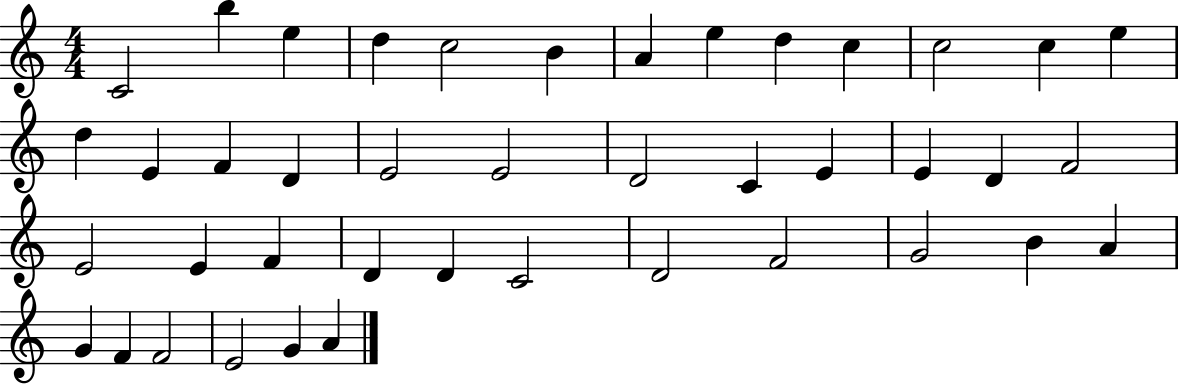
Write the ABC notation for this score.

X:1
T:
M:4/4
L:1/8
K:C
C4 b2 e2 | d2 c4 B2 | A2 e2 d2 c2 | c4 c2 e2 |
d2 E2 F2 D2 | E4 E4 | D4 C2 E2 | E2 D2 F4 |
E4 E2 F2 | D2 D2 C4 | D4 F4 | G4 B2 A2 |
G2 F2 F4 | E4 G2 A2 |]